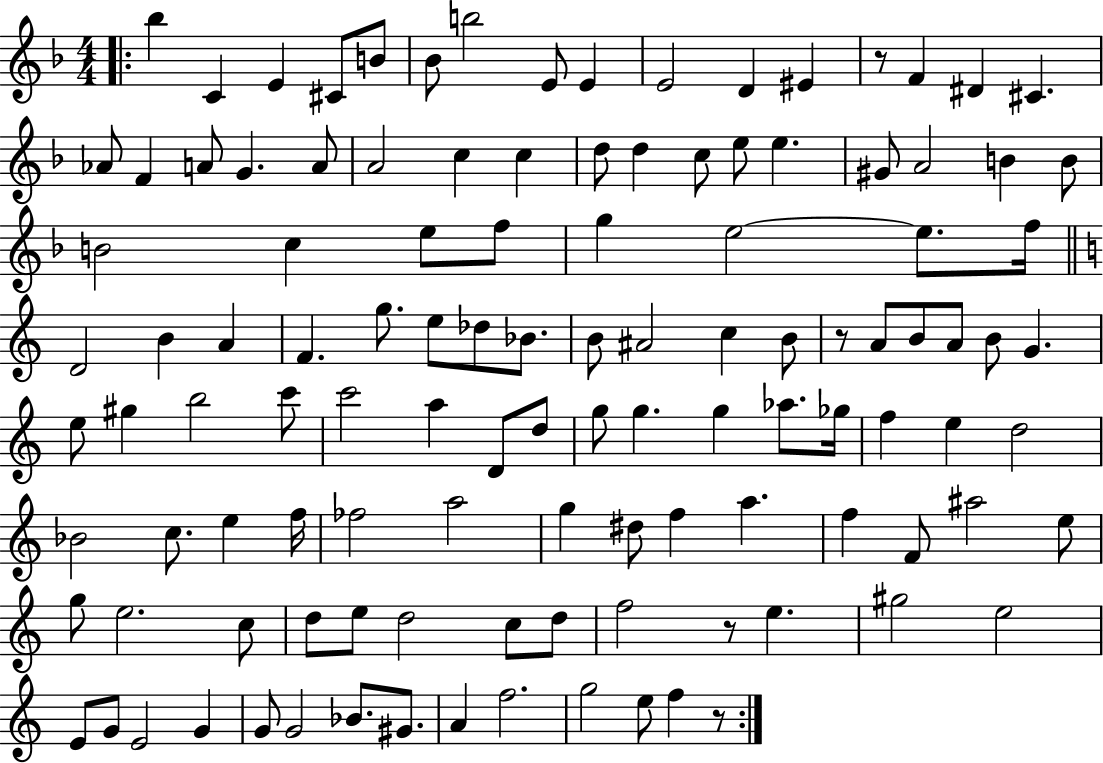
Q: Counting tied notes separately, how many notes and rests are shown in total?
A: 116